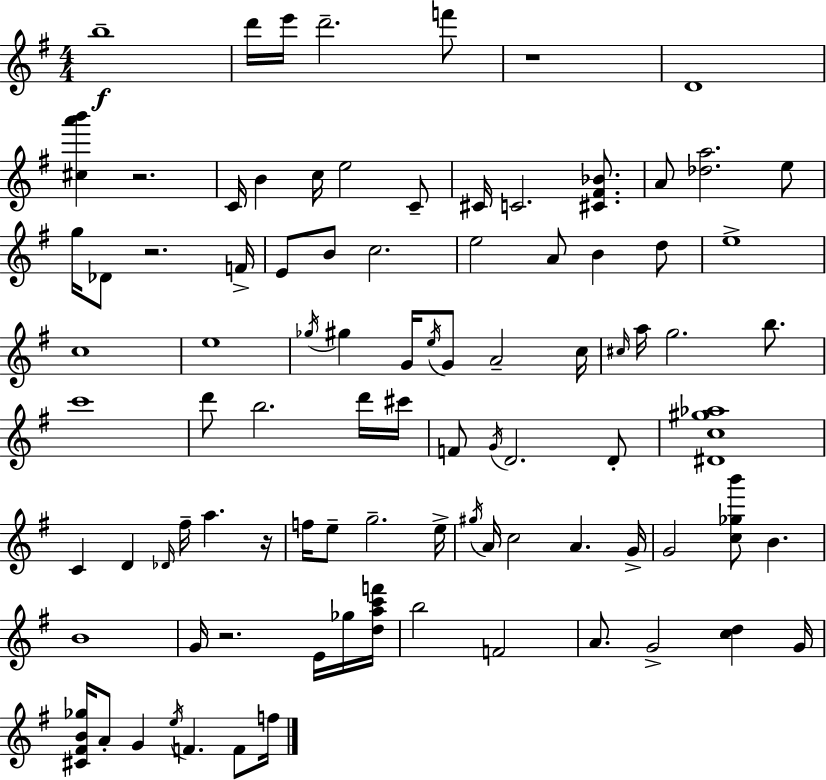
B5/w D6/s E6/s D6/h. F6/e R/w D4/w [C#5,A6,B6]/q R/h. C4/s B4/q C5/s E5/h C4/e C#4/s C4/h. [C#4,F#4,Bb4]/e. A4/e [Db5,A5]/h. E5/e G5/s Db4/e R/h. F4/s E4/e B4/e C5/h. E5/h A4/e B4/q D5/e E5/w C5/w E5/w {Gb5/s} G#5/q G4/s {E5/s} G4/e A4/h C5/s {C#5/s} A5/s G5/h. B5/e. C6/w D6/e B5/h. D6/s C#6/s F4/e {G4/s} D4/h. D4/e [D#4,C5,G#5,Ab5]/w C4/q D4/q {Db4/s} F#5/s A5/q. R/s F5/s E5/e G5/h. E5/s {G#5/s} A4/s C5/h A4/q. G4/s G4/h [C5,Gb5,B6]/e B4/q. B4/w G4/s R/h. E4/s Gb5/s [D5,A5,C6,F6]/s B5/h F4/h A4/e. G4/h [C5,D5]/q G4/s [C#4,F#4,B4,Gb5]/s A4/e G4/q {E5/s} F4/q. F4/e F5/s